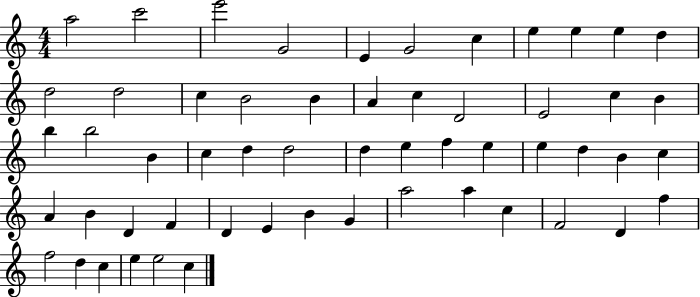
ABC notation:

X:1
T:
M:4/4
L:1/8
K:C
a4 c'4 | e'4 G4 | E2 G4 c2 | e2 e2 e2 d2 |
d4 d4 | c2 B4 B2 | A2 c2 D4 | E4 c2 B2 |
b2 b4 B2 | c2 d2 d4 | d2 e2 f2 e2 | e2 d2 B2 c2 |
A2 B2 D2 F2 | D2 E2 B2 G2 | a4 a2 c2 | F4 D2 f2 |
f4 d2 c2 | e2 e4 c2 |]